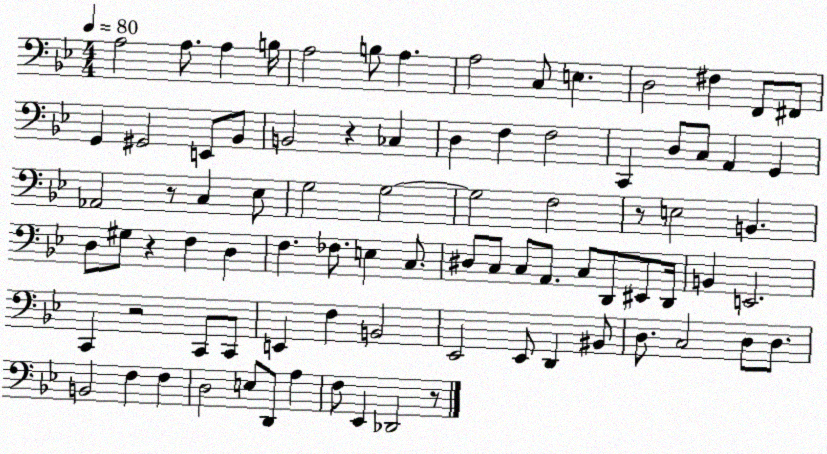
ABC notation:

X:1
T:
M:4/4
L:1/8
Q:1/4=80
K:Bb clef=bass
A,4 A,3/2 A,2 =B,/2 | A,4 =B, A,3 | A,4 C, =E,3 | D,4 ^F,2 =F,, ^F,, |
G,,2 ^G,,4 =E,, B,, | =B,,4 z2 _C,2 | D,2 F,2 F,4 | C,,2 D, C, A,,2 G,,2 |
_A,,4 z C,2 E, | G,4 G,4- | G,4 F,4 | z =E,4 =B,,3 |
D, ^G, z2 F,2 D,2 | F,3 _F,3/2 =E,2 C,3/2 | ^D, C, C, A,,3/2 C, =D,, ^E,, =D,,/2 | =B,,2 =E,,6 |
C,,2 z4 C,, C,, | =E,,2 F,2 =B,,4 | E,,4 E,, D,,2 ^B,, | D,3/2 C,4 D, D,3/2 |
=B,,4 F,2 F,2 | D,4 =E, D,, A,2 | F, E,,2 _D,,4 z |]